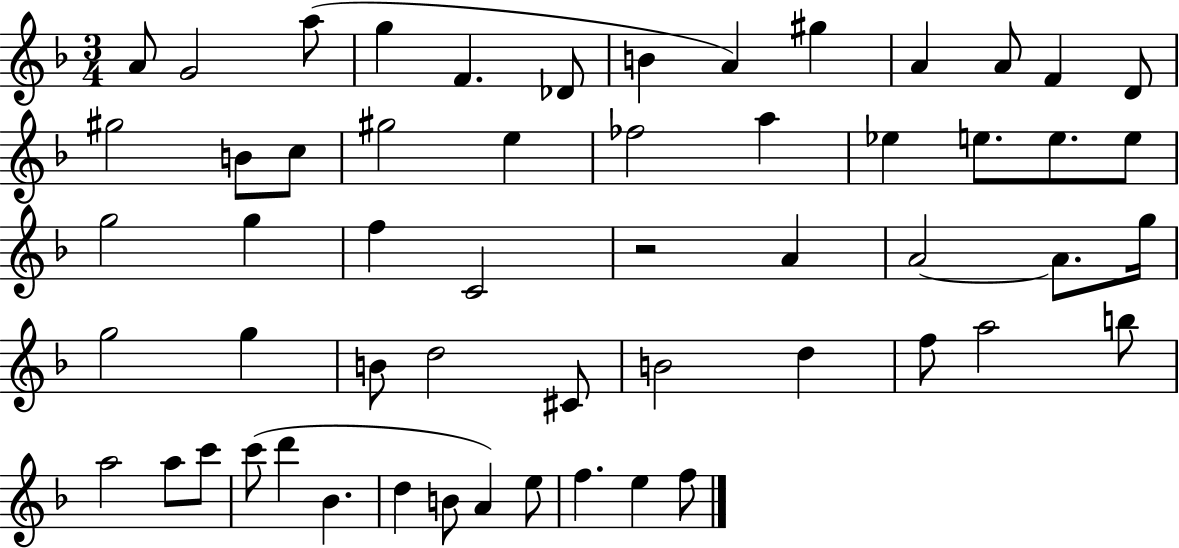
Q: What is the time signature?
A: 3/4